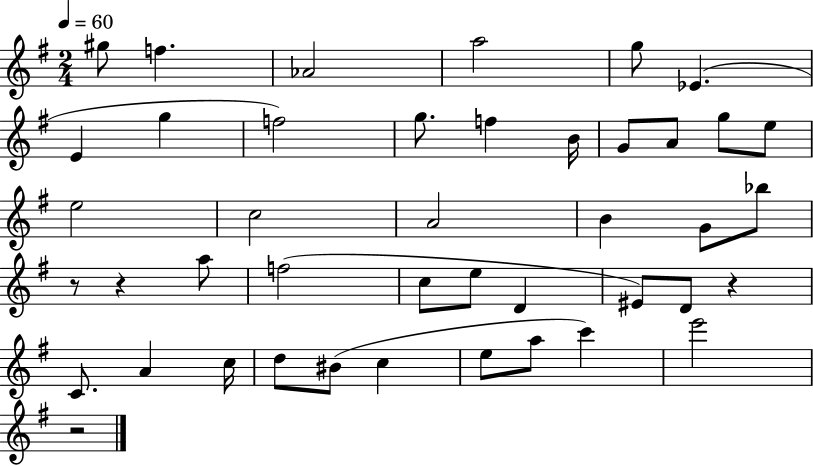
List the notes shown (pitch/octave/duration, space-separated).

G#5/e F5/q. Ab4/h A5/h G5/e Eb4/q. E4/q G5/q F5/h G5/e. F5/q B4/s G4/e A4/e G5/e E5/e E5/h C5/h A4/h B4/q G4/e Bb5/e R/e R/q A5/e F5/h C5/e E5/e D4/q E#4/e D4/e R/q C4/e. A4/q C5/s D5/e B#4/e C5/q E5/e A5/e C6/q E6/h R/h